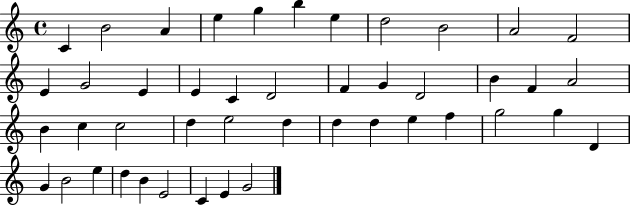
C4/q B4/h A4/q E5/q G5/q B5/q E5/q D5/h B4/h A4/h F4/h E4/q G4/h E4/q E4/q C4/q D4/h F4/q G4/q D4/h B4/q F4/q A4/h B4/q C5/q C5/h D5/q E5/h D5/q D5/q D5/q E5/q F5/q G5/h G5/q D4/q G4/q B4/h E5/q D5/q B4/q E4/h C4/q E4/q G4/h